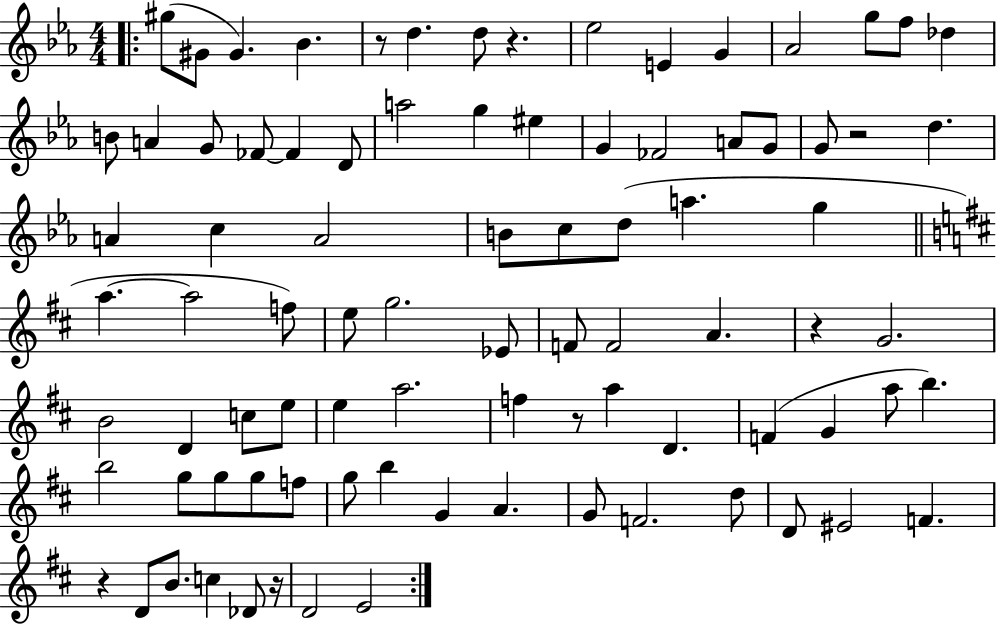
X:1
T:
M:4/4
L:1/8
K:Eb
|: (^g ^G ^G3) B3 | z d3 d z3 | e4 =E2 G2 | A4 g f _d2 |
=B =A2 G _F- _F2 D | =a4 g2 ^e2 | G2 _F4 =A G | G z4 d3 |
=A2 c2 =A4 | =B c (d =a3 g2 ||
K:D
a3- a4 =f) | e g6 _E | =F =F4 A3 | z2 G6 |
B4 D2 =c e | e2 a6 | =f2 z a2 D3 | (=F2 G2 a b3) |
b4 g g g =f | g b2 G2 A3 | G =F6 d | D ^E4 =F3 |
z2 D B3/2 =c2 _D z/2 | D4 E4 :|